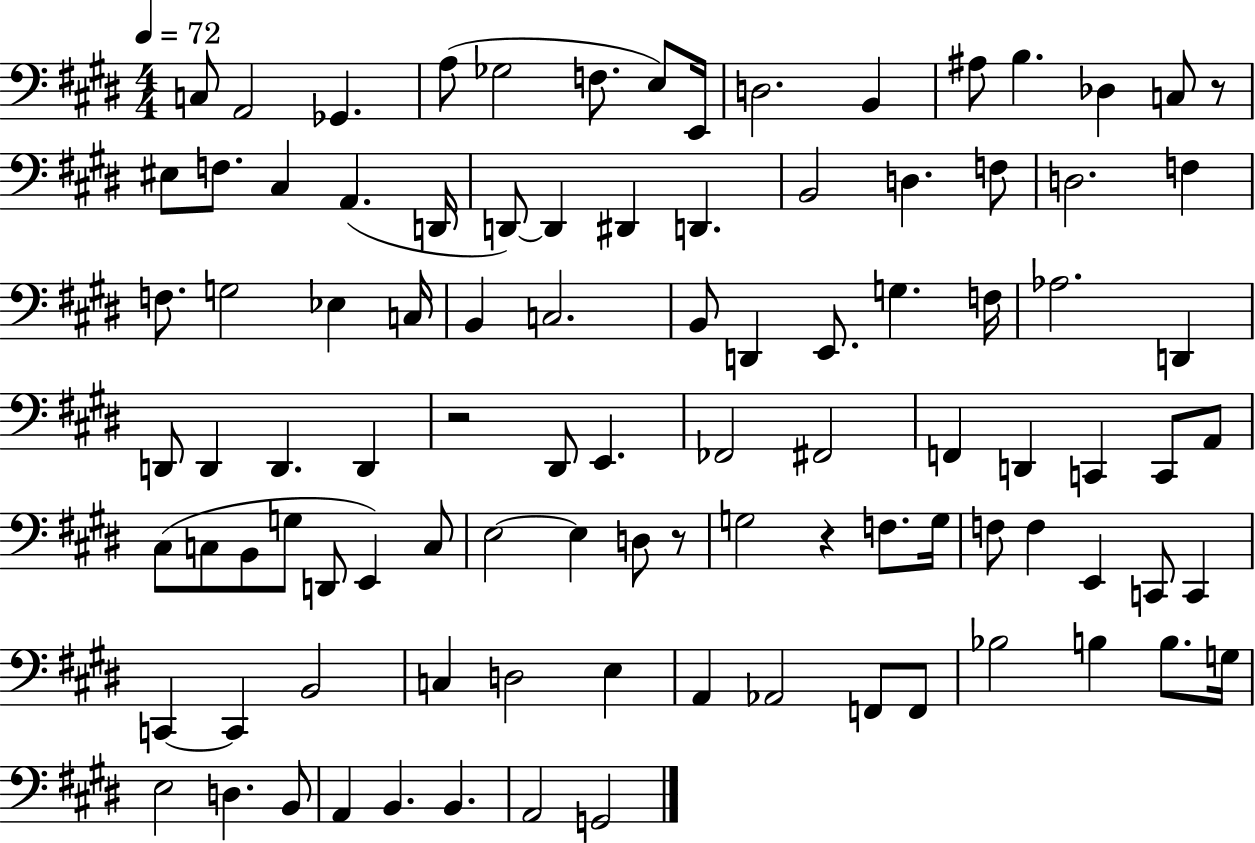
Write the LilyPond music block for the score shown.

{
  \clef bass
  \numericTimeSignature
  \time 4/4
  \key e \major
  \tempo 4 = 72
  c8 a,2 ges,4. | a8( ges2 f8. e8) e,16 | d2. b,4 | ais8 b4. des4 c8 r8 | \break eis8 f8. cis4 a,4.( d,16 | d,8~) d,4 dis,4 d,4. | b,2 d4. f8 | d2. f4 | \break f8. g2 ees4 c16 | b,4 c2. | b,8 d,4 e,8. g4. f16 | aes2. d,4 | \break d,8 d,4 d,4. d,4 | r2 dis,8 e,4. | fes,2 fis,2 | f,4 d,4 c,4 c,8 a,8 | \break cis8( c8 b,8 g8 d,8 e,4) c8 | e2~ e4 d8 r8 | g2 r4 f8. g16 | f8 f4 e,4 c,8 c,4 | \break c,4~ c,4 b,2 | c4 d2 e4 | a,4 aes,2 f,8 f,8 | bes2 b4 b8. g16 | \break e2 d4. b,8 | a,4 b,4. b,4. | a,2 g,2 | \bar "|."
}